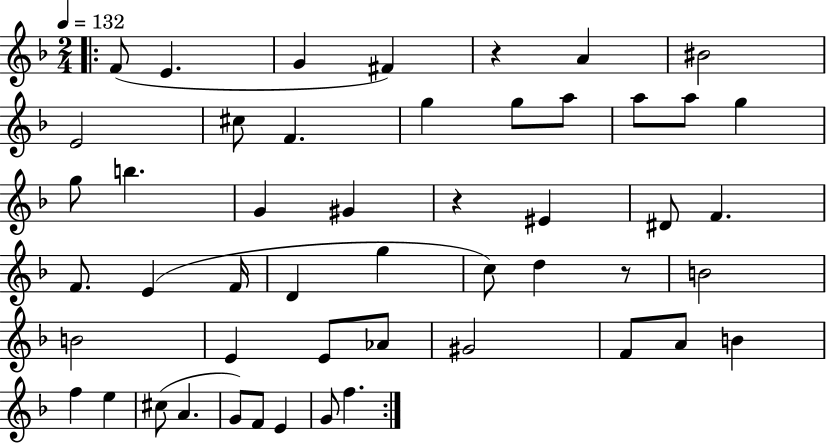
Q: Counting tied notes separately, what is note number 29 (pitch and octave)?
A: D5